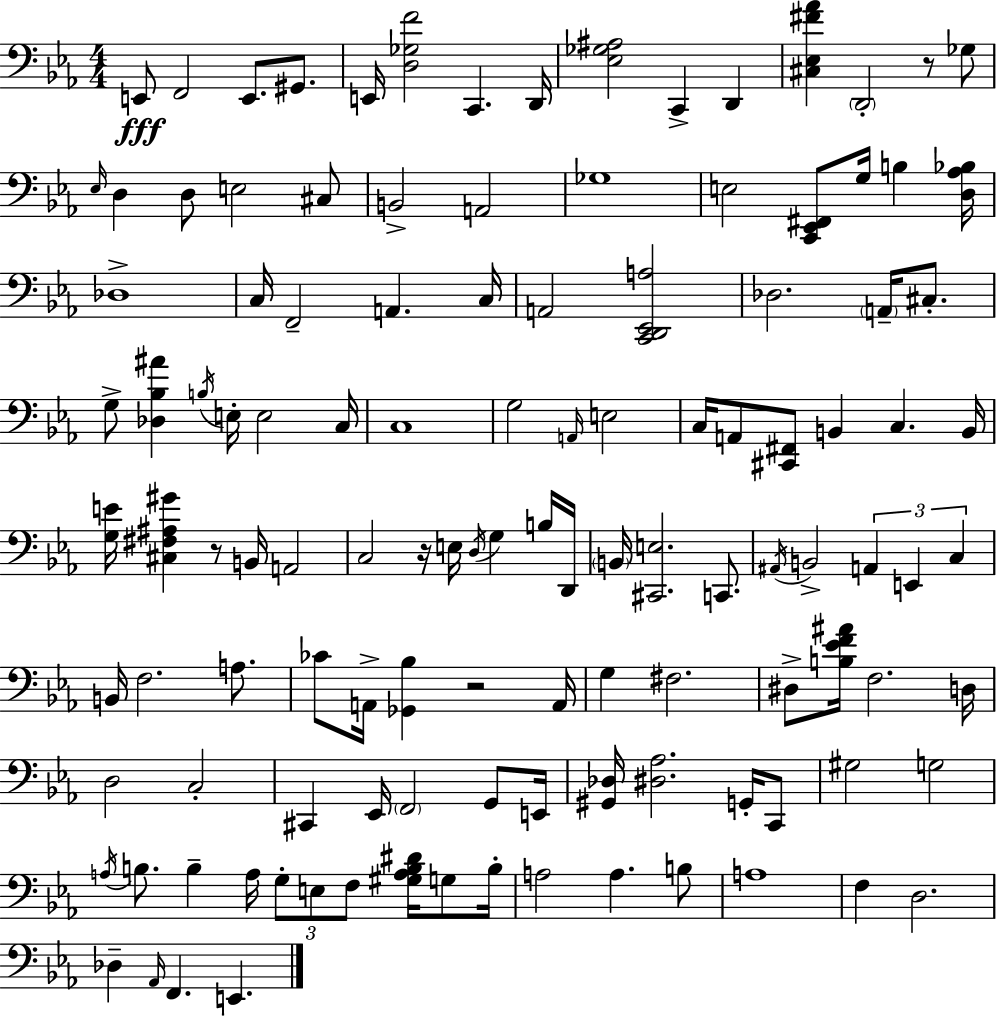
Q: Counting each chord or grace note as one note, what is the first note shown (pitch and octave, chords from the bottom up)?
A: E2